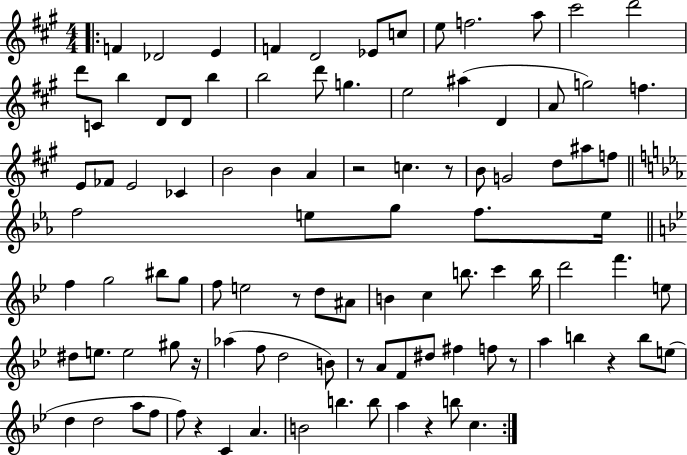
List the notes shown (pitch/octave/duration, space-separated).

F4/q Db4/h E4/q F4/q D4/h Eb4/e C5/e E5/e F5/h. A5/e C#6/h D6/h D6/e C4/e B5/q D4/e D4/e B5/q B5/h D6/e G5/q. E5/h A#5/q D4/q A4/e G5/h F5/q. E4/e Fb4/e E4/h Cb4/q B4/h B4/q A4/q R/h C5/q. R/e B4/e G4/h D5/e A#5/e F5/e F5/h E5/e G5/e F5/e. E5/s F5/q G5/h B#5/e G5/e F5/e E5/h R/e D5/e A#4/e B4/q C5/q B5/e. C6/q B5/s D6/h F6/q. E5/e D#5/e E5/e. E5/h G#5/e R/s Ab5/q F5/e D5/h B4/e R/e A4/e F4/e D#5/e F#5/q F5/e R/e A5/q B5/q R/q B5/e E5/e D5/q D5/h A5/e F5/e F5/e R/q C4/q A4/q. B4/h B5/q. B5/e A5/q R/q B5/e C5/q.